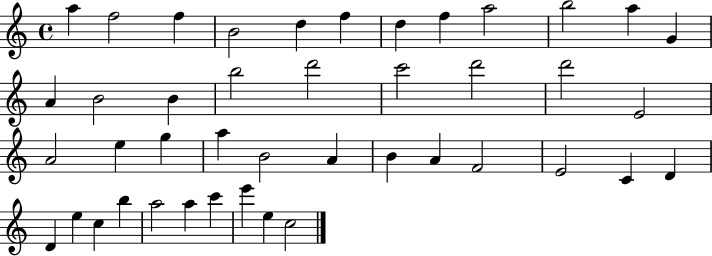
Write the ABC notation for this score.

X:1
T:
M:C
L:1/8
K:C
a2 f4 f2 | B4 d2 f2 | d2 f2 a4 | b4 a2 G2 |
A2 B4 B2 | b4 d'4 | c'4 d'4 | d'4 E4 |
A4 e2 g2 | a2 B4 A2 | B2 A2 F4 | E4 C2 D2 |
D2 e2 c2 b2 | a4 a2 c'2 | e'2 e2 c4 |]